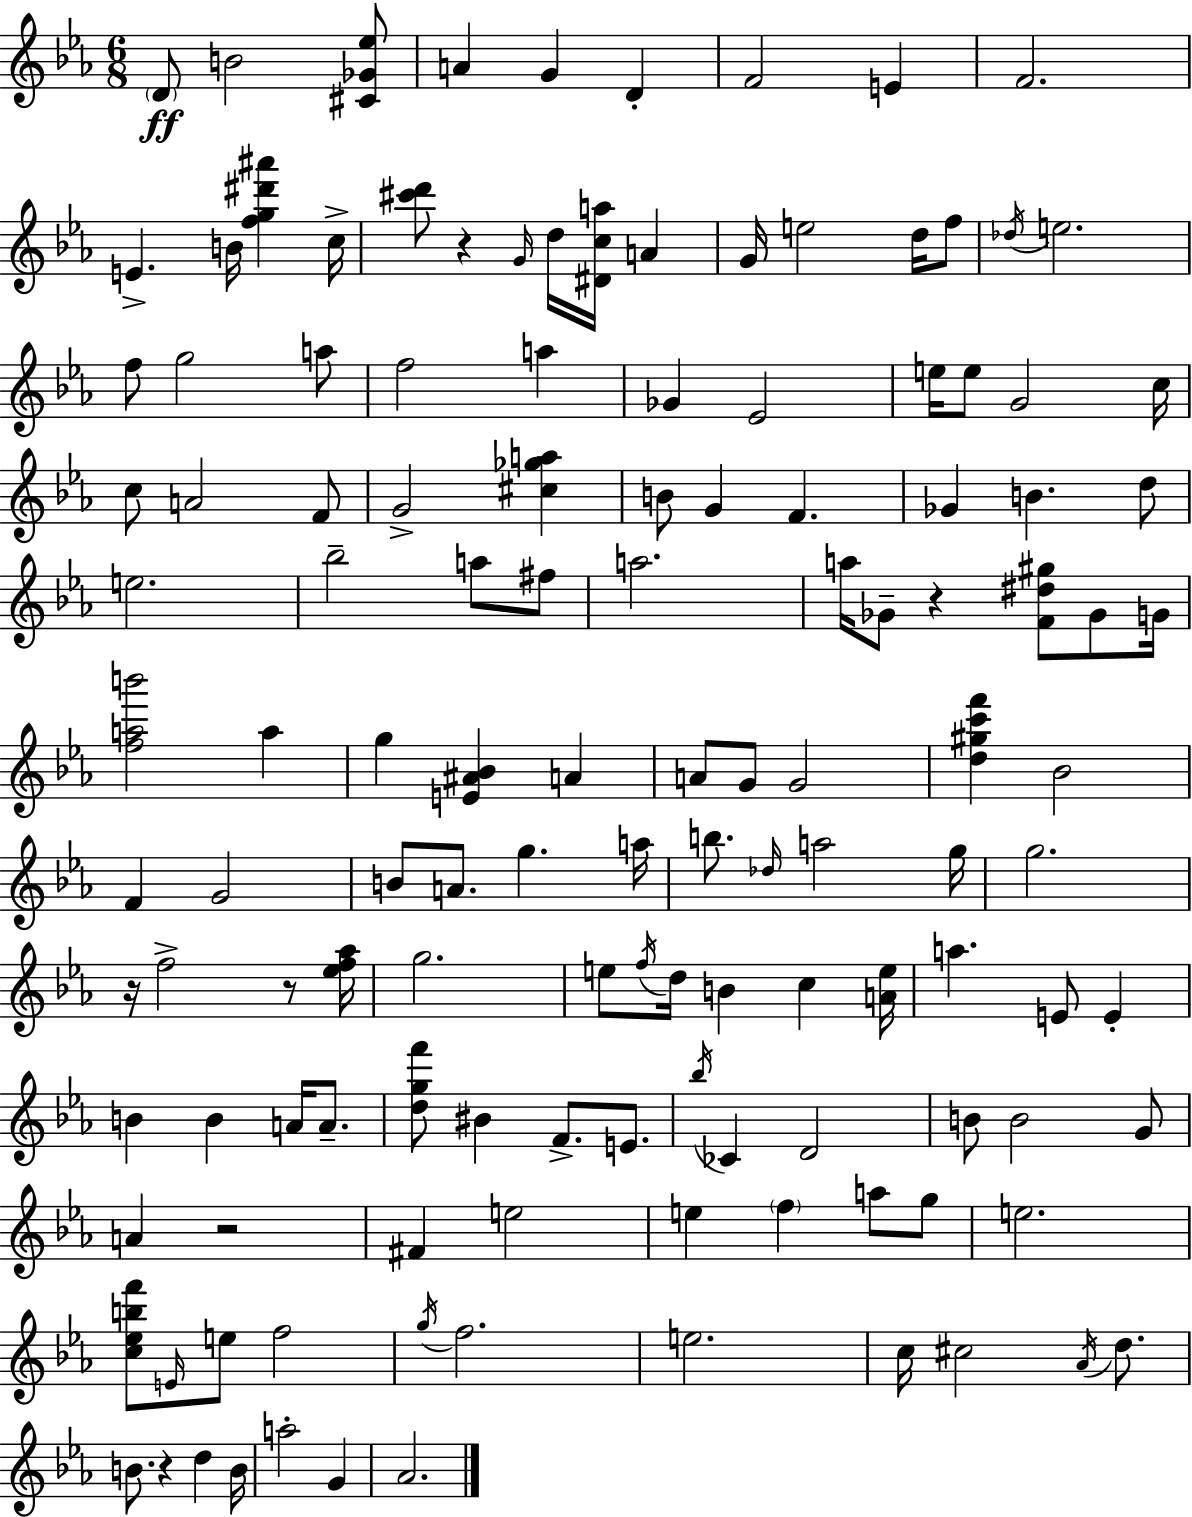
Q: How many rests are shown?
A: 6